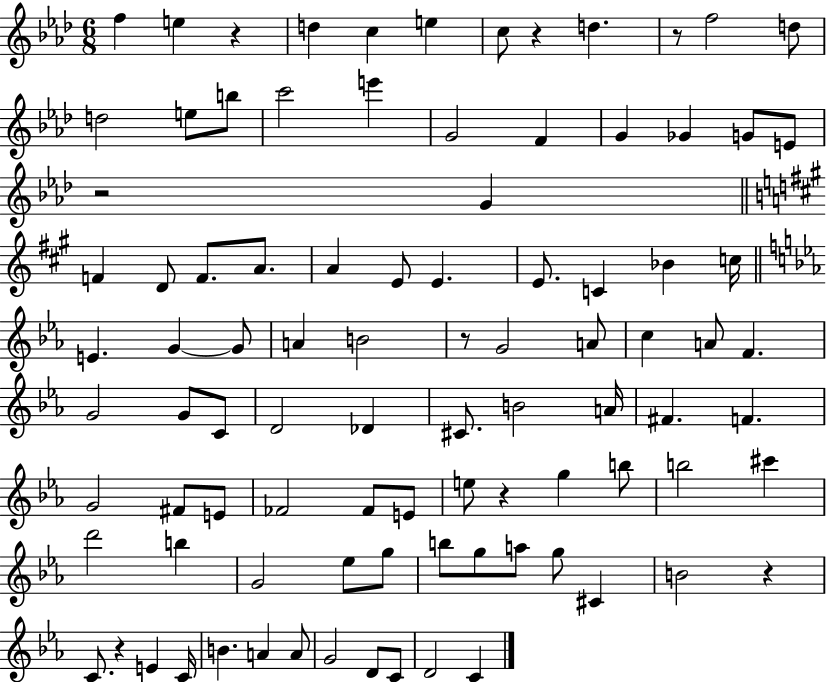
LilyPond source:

{
  \clef treble
  \numericTimeSignature
  \time 6/8
  \key aes \major
  f''4 e''4 r4 | d''4 c''4 e''4 | c''8 r4 d''4. | r8 f''2 d''8 | \break d''2 e''8 b''8 | c'''2 e'''4 | g'2 f'4 | g'4 ges'4 g'8 e'8 | \break r2 g'4 | \bar "||" \break \key a \major f'4 d'8 f'8. a'8. | a'4 e'8 e'4. | e'8. c'4 bes'4 c''16 | \bar "||" \break \key ees \major e'4. g'4~ g'8 | a'4 b'2 | r8 g'2 a'8 | c''4 a'8 f'4. | \break g'2 g'8 c'8 | d'2 des'4 | cis'8. b'2 a'16 | fis'4. f'4. | \break g'2 fis'8 e'8 | fes'2 fes'8 e'8 | e''8 r4 g''4 b''8 | b''2 cis'''4 | \break d'''2 b''4 | g'2 ees''8 g''8 | b''8 g''8 a''8 g''8 cis'4 | b'2 r4 | \break c'8. r4 e'4 c'16 | b'4. a'4 a'8 | g'2 d'8 c'8 | d'2 c'4 | \break \bar "|."
}